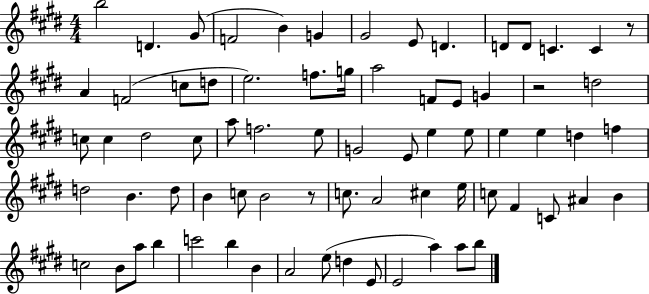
{
  \clef treble
  \numericTimeSignature
  \time 4/4
  \key e \major
  b''2 d'4. gis'8( | f'2 b'4) g'4 | gis'2 e'8 d'4. | d'8 d'8 c'4. c'4 r8 | \break a'4 f'2( c''8 d''8 | e''2.) f''8. g''16 | a''2 f'8 e'8 g'4 | r2 d''2 | \break c''8 c''4 dis''2 c''8 | a''8 f''2. e''8 | g'2 e'8 e''4 e''8 | e''4 e''4 d''4 f''4 | \break d''2 b'4. d''8 | b'4 c''8 b'2 r8 | c''8. a'2 cis''4 e''16 | c''8 fis'4 c'8 ais'4 b'4 | \break c''2 b'8 a''8 b''4 | c'''2 b''4 b'4 | a'2 e''8( d''4 e'8 | e'2 a''4) a''8 b''8 | \break \bar "|."
}